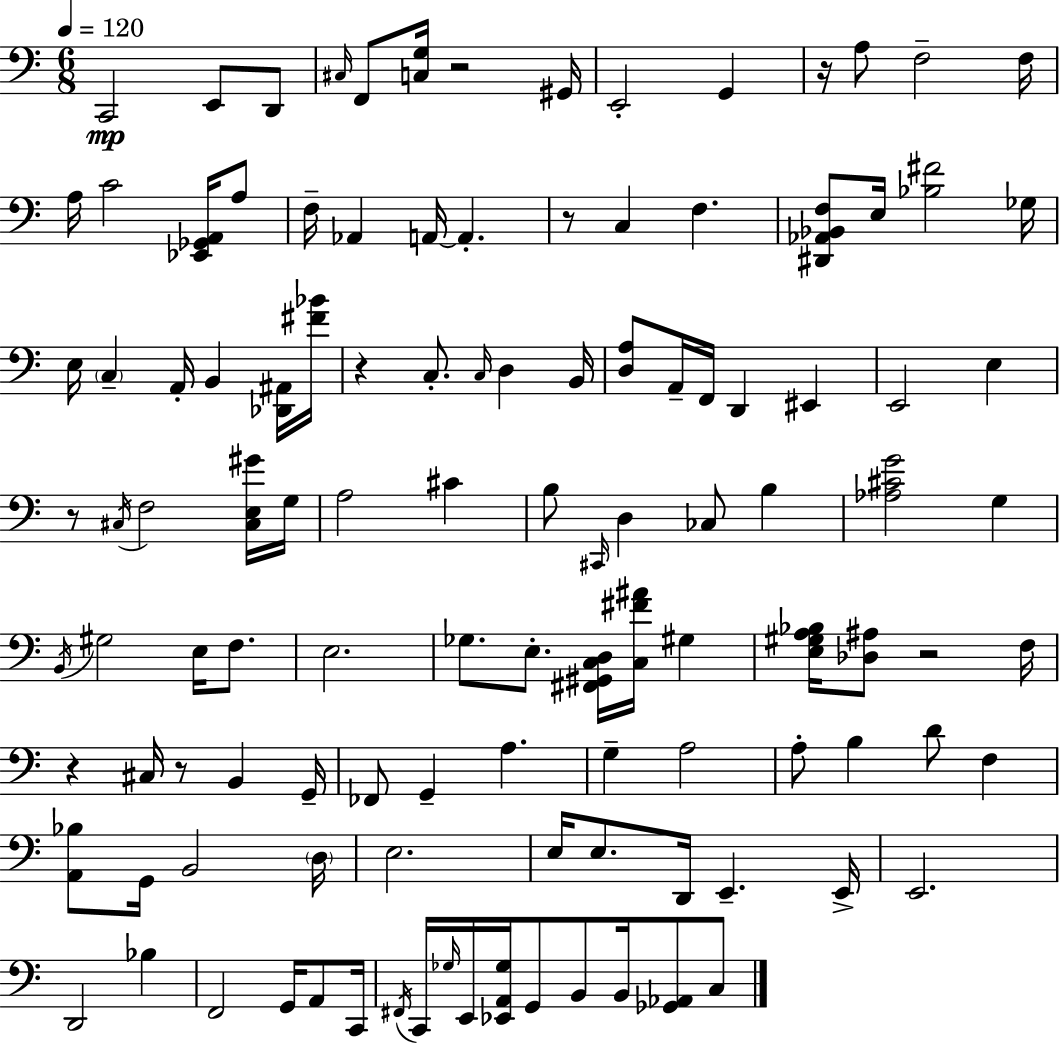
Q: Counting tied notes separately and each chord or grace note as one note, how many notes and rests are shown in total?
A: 116